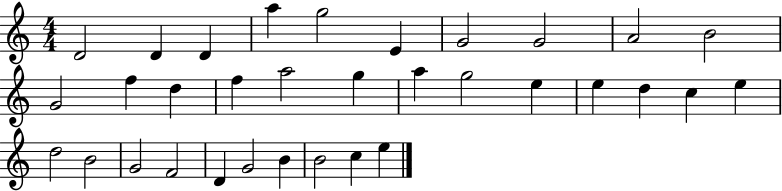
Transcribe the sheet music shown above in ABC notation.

X:1
T:
M:4/4
L:1/8
K:C
D4 D2 D2 | a2 g4 E2 | G4 G4 | A4 B4 |
G4 f2 d2 | f2 a4 g2 | a2 g4 e2 | e2 d2 c2 e2 |
d4 B4 | G4 F4 | D2 G4 B2 | B4 c2 e2 |]